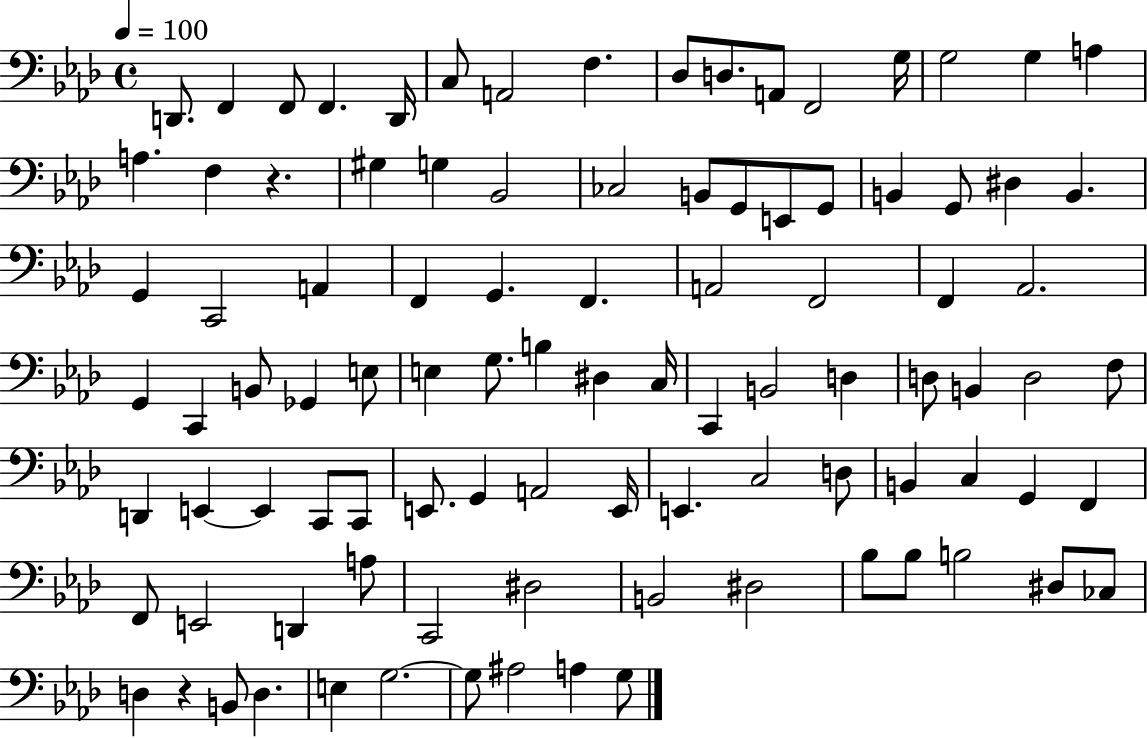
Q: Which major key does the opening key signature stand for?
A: Ab major